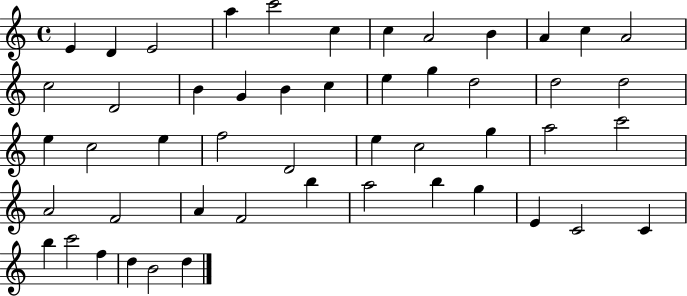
X:1
T:
M:C
L:1/8
K:C
E2 D2 E4 | a2 c'4 c2 | c2 A4 B2 | A2 c2 A4 |
c4 D4 | B2 G2 B2 c2 | e2 g2 d4 | d4 d4 |
e2 c4 e2 | f4 D4 | e2 c4 g2 | a4 c'4 |
A4 F4 | A2 F4 b2 | a4 b2 g2 | E2 C4 C2 |
b2 c'4 f2 | d2 B4 d2 |]